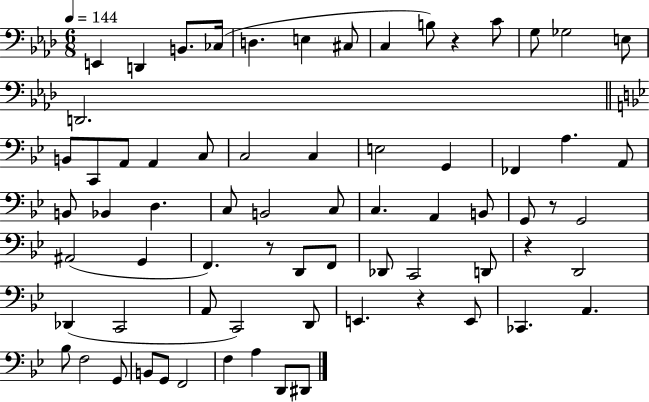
E2/q D2/q B2/e. Cb3/s D3/q. E3/q C#3/e C3/q B3/e R/q C4/e G3/e Gb3/h E3/e D2/h. B2/e C2/e A2/e A2/q C3/e C3/h C3/q E3/h G2/q Fb2/q A3/q. A2/e B2/e Bb2/q D3/q. C3/e B2/h C3/e C3/q. A2/q B2/e G2/e R/e G2/h A#2/h G2/q F2/q. R/e D2/e F2/e Db2/e C2/h D2/e R/q D2/h Db2/q C2/h A2/e C2/h D2/e E2/q. R/q E2/e Cb2/q. A2/q. Bb3/e F3/h G2/e B2/e G2/e F2/h F3/q A3/q D2/e D#2/e